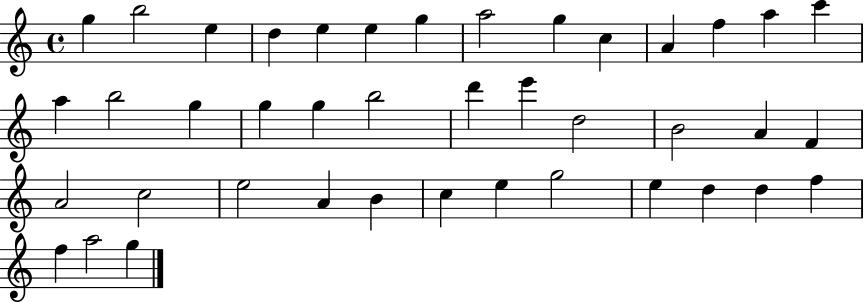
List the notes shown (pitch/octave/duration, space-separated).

G5/q B5/h E5/q D5/q E5/q E5/q G5/q A5/h G5/q C5/q A4/q F5/q A5/q C6/q A5/q B5/h G5/q G5/q G5/q B5/h D6/q E6/q D5/h B4/h A4/q F4/q A4/h C5/h E5/h A4/q B4/q C5/q E5/q G5/h E5/q D5/q D5/q F5/q F5/q A5/h G5/q